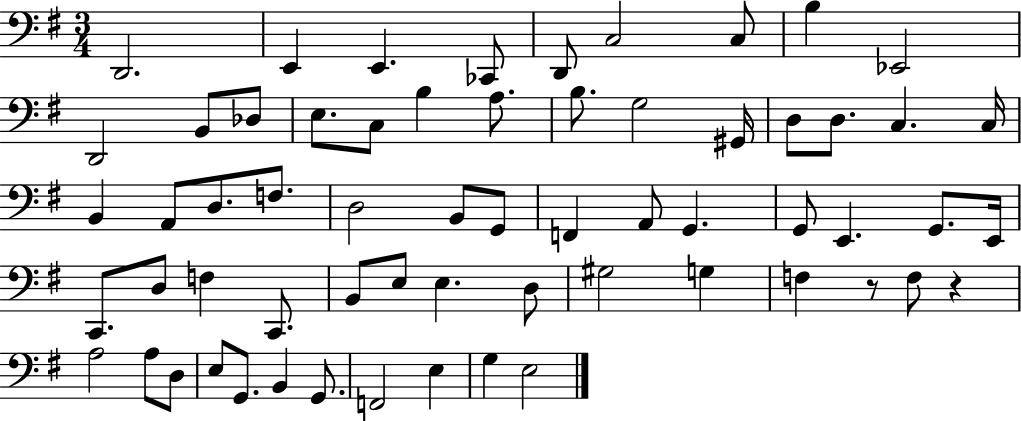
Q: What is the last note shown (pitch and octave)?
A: E3